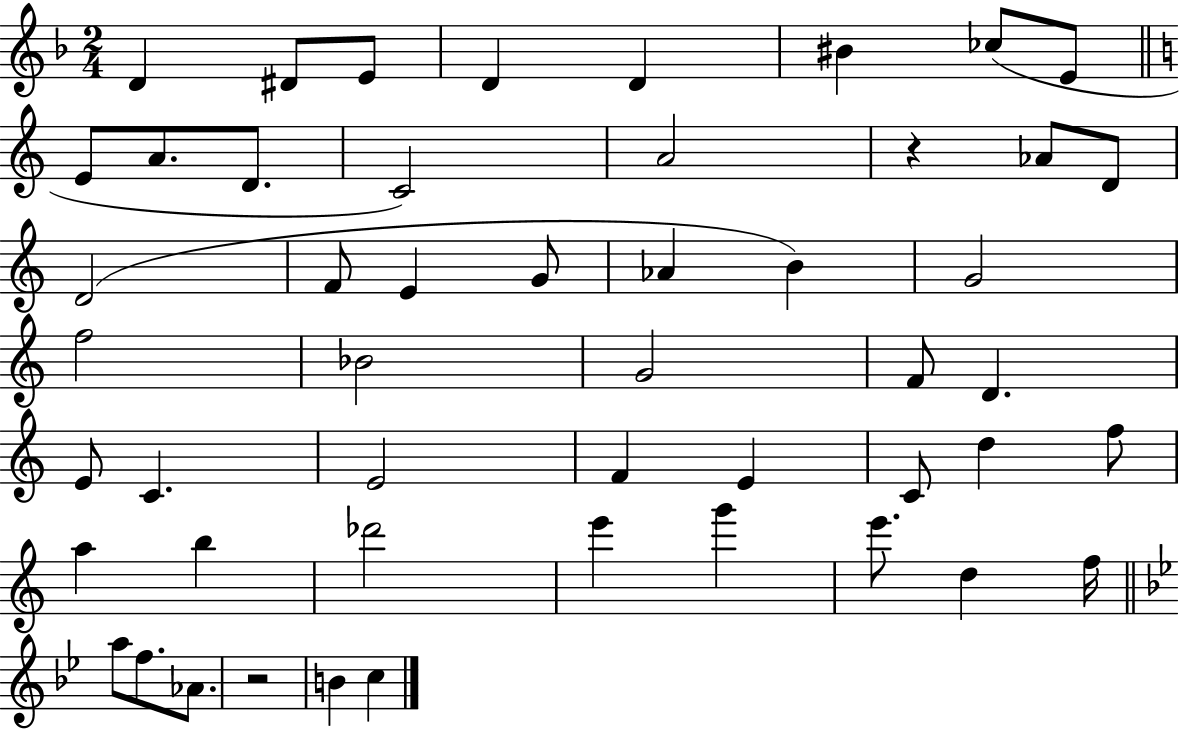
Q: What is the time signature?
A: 2/4